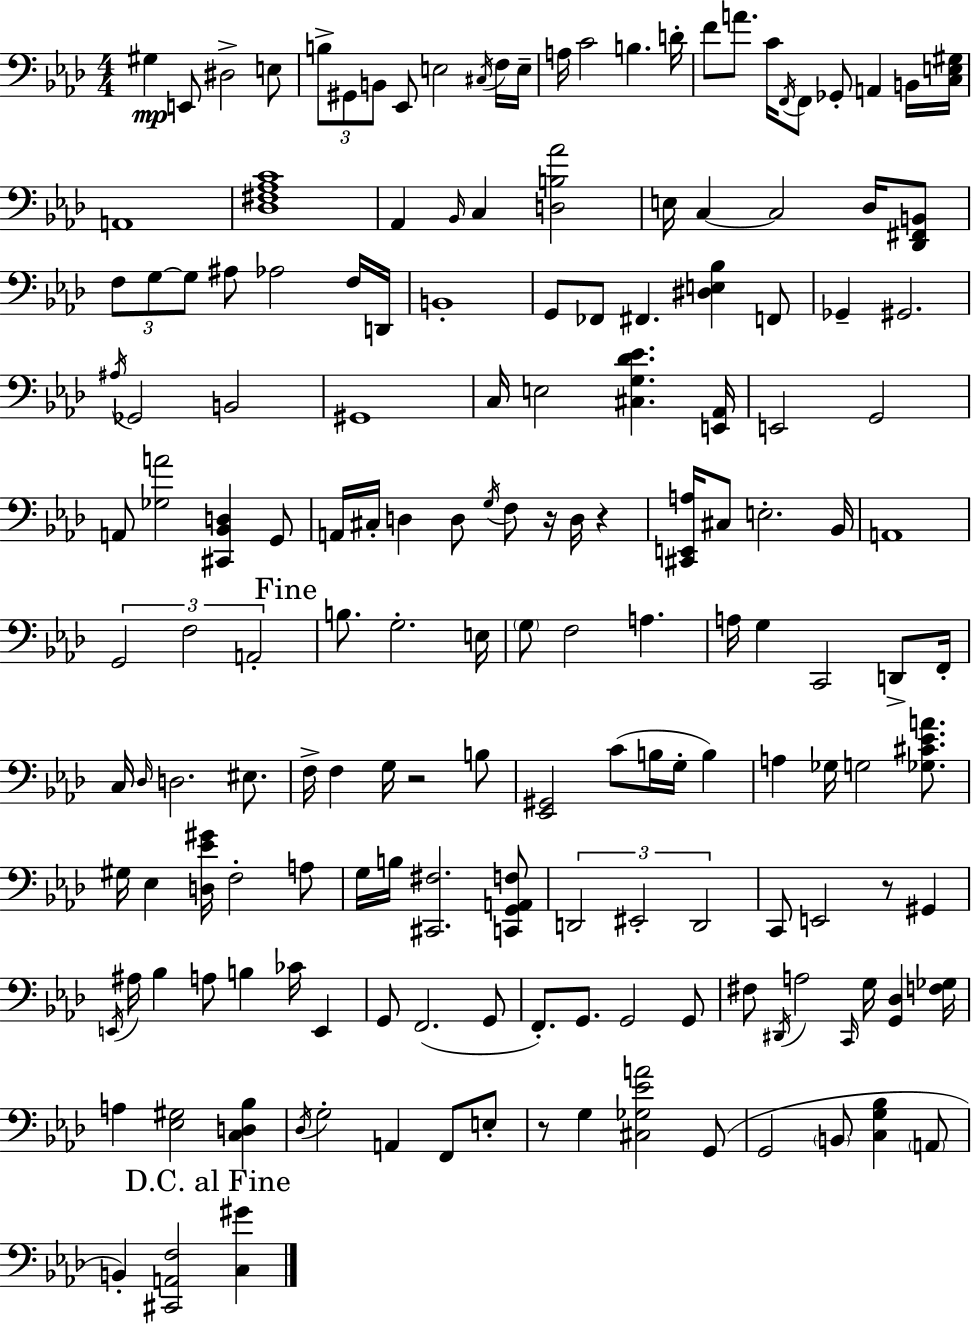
{
  \clef bass
  \numericTimeSignature
  \time 4/4
  \key aes \major
  gis4\mp e,8 dis2-> e8 | \tuplet 3/2 { b8-> gis,8 b,8 } ees,8 e2 \acciaccatura { cis16 } f16 e16-- | a16 c'2 b4. d'16-. | f'8 a'8. c'16 \acciaccatura { f,16 } f,8 ges,8-. a,4 b,16 <c e gis>16 | \break a,1 | <des fis aes c'>1 | aes,4 \grace { bes,16 } c4 <d b aes'>2 | e16 c4~ c2 des16 <des, fis, b,>8 | \break \tuplet 3/2 { f8 g8~ g8 } ais8 aes2 f16 d,16 | b,1-. | g,8 fes,8 fis,4. <dis e bes>4 f,8 | ges,4-- gis,2. | \break \acciaccatura { ais16 } ges,2 b,2 | gis,1 | c16 e2 <cis g des' ees'>4. <e, aes,>16 | e,2 g,2 | \break a,8 <ges a'>2 <cis, bes, d>4 g,8 | a,16 cis16-. d4 d8 \acciaccatura { g16 } f8 r16 d16 r4 | <cis, e, a>16 cis8 e2.-. bes,16 | a,1 | \break \tuplet 3/2 { g,2 f2 a,2-. } | \once \override Score.RehearsalMark.break-visibility = #begin-of-line-invisible \once \override Score.RehearsalMark.self-alignment-X = #RIGHT \mark "Fine" b8. g2.-. e16 | \parenthesize g8 f2 a4. | a16 g4 c,2 d,8-> f,16-. | \break c16 \grace { des16 } d2. eis8. | f16-> f4 g16 r2 b8 | <ees, gis,>2 c'8( b16 g16-. b4) | a4 ges16 g2 <ges cis' ees' a'>8. | \break gis16 ees4 <d ees' gis'>16 f2-. a8 | g16 b16 <cis, fis>2. <c, g, a, f>8 | \tuplet 3/2 { d,2 eis,2-. d,2 } | c,8 e,2 r8 gis,4 | \break \acciaccatura { e,16 } ais16 bes4 a8 b4 ces'16 e,4 | g,8 f,2.( g,8 | f,8.-.) g,8. g,2 g,8 | fis8 \acciaccatura { dis,16 } a2 \grace { c,16 } g16 <g, des>4 <f ges>16 | \break a4 <ees gis>2 <c d bes>4 | \acciaccatura { des16 } g2-. a,4 f,8 e8-. | r8 g4 <cis ges ees' a'>2 g,8( | g,2 \parenthesize b,8 <c g bes>4 \parenthesize a,8 | \break b,4-.) <cis, a, f>2 <c gis'>4 | \once \override Score.RehearsalMark.break-visibility = #begin-of-line-invisible \once \override Score.RehearsalMark.self-alignment-X = #RIGHT \mark "D.C. al Fine" \bar "|."
}